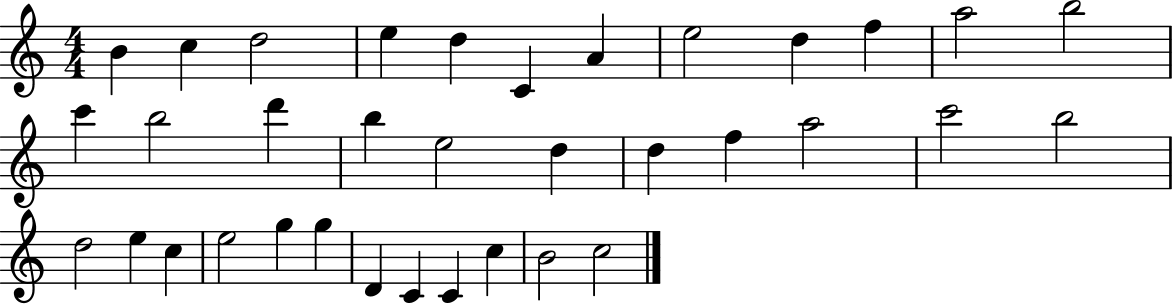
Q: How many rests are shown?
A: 0